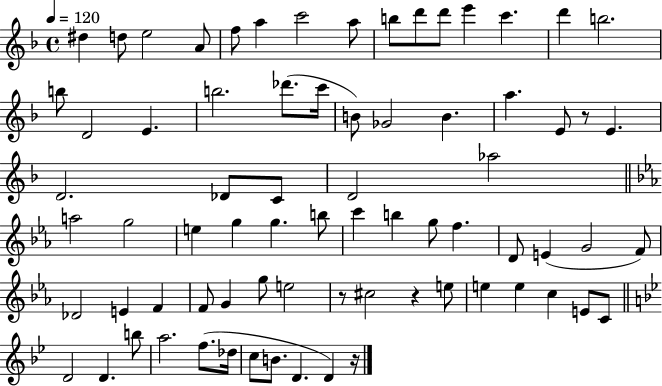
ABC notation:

X:1
T:
M:C
L:1/8
Q:1/4=120
K:F
^d2 =d e4 A | f a2 c'4 a | =b d' d' e'2 c'3 | d'2 =b6 |
=b D4 E3 | =b6 (_d'3/2 c'/2 | =B) _G4 =B3 | a3 E z E3 |
D6 _D C | D4 _a4 ||
K:Cm
=a4 g4 | =e2 g2 g3 =b | c'2 =b2 g f3 | D (=E2 G4 F) |
_D4 =E2 F2 | F G2 g =e4 | z ^c4 z2 =e | =e2 =e2 c2 =E C ||
K:Bb
D4 D3 =b | a6 (f3/2 _d/2 | c =B3/2 D3 D2) z/2 |]